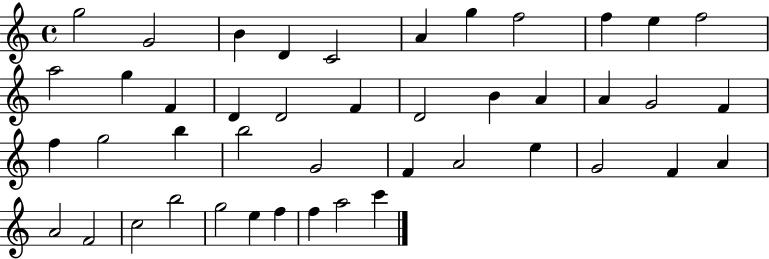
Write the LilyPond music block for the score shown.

{
  \clef treble
  \time 4/4
  \defaultTimeSignature
  \key c \major
  g''2 g'2 | b'4 d'4 c'2 | a'4 g''4 f''2 | f''4 e''4 f''2 | \break a''2 g''4 f'4 | d'4 d'2 f'4 | d'2 b'4 a'4 | a'4 g'2 f'4 | \break f''4 g''2 b''4 | b''2 g'2 | f'4 a'2 e''4 | g'2 f'4 a'4 | \break a'2 f'2 | c''2 b''2 | g''2 e''4 f''4 | f''4 a''2 c'''4 | \break \bar "|."
}